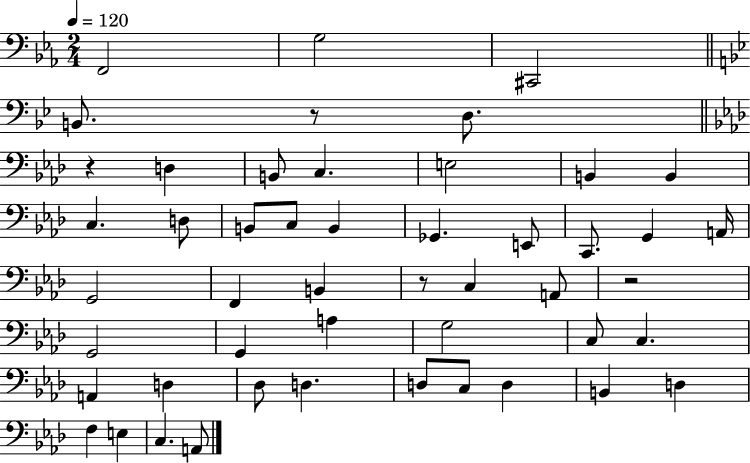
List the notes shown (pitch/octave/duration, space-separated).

F2/h G3/h C#2/h B2/e. R/e D3/e. R/q D3/q B2/e C3/q. E3/h B2/q B2/q C3/q. D3/e B2/e C3/e B2/q Gb2/q. E2/e C2/e. G2/q A2/s G2/h F2/q B2/q R/e C3/q A2/e R/h G2/h G2/q A3/q G3/h C3/e C3/q. A2/q D3/q Db3/e D3/q. D3/e C3/e D3/q B2/q D3/q F3/q E3/q C3/q. A2/e